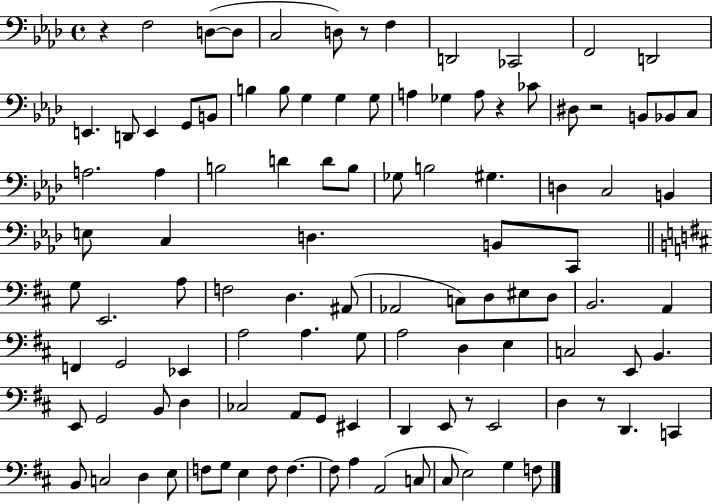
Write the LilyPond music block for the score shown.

{
  \clef bass
  \time 4/4
  \defaultTimeSignature
  \key aes \major
  r4 f2 d8~( d8 | c2 d8) r8 f4 | d,2 ces,2 | f,2 d,2 | \break e,4. d,8 e,4 g,8 b,8 | b4 b8 g4 g4 g8 | a4 ges4 a8 r4 ces'8 | dis8 r2 b,8 bes,8 c8 | \break a2. a4 | b2 d'4 d'8 b8 | ges8 b2 gis4. | d4 c2 b,4 | \break e8 c4 d4. b,8 c,8 | \bar "||" \break \key d \major g8 e,2. a8 | f2 d4. ais,8( | aes,2 c8) d8 eis8 d8 | b,2. a,4 | \break f,4 g,2 ees,4 | a2 a4. g8 | a2 d4 e4 | c2 e,8 b,4. | \break e,8 g,2 b,8 d4 | ces2 a,8 g,8 eis,4 | d,4 e,8 r8 e,2 | d4 r8 d,4. c,4 | \break b,8 c2 d4 e8 | f8 g8 e4 f8 f4.~ | f8 a4 a,2( c8 | cis8 e2) g4 f8 | \break \bar "|."
}